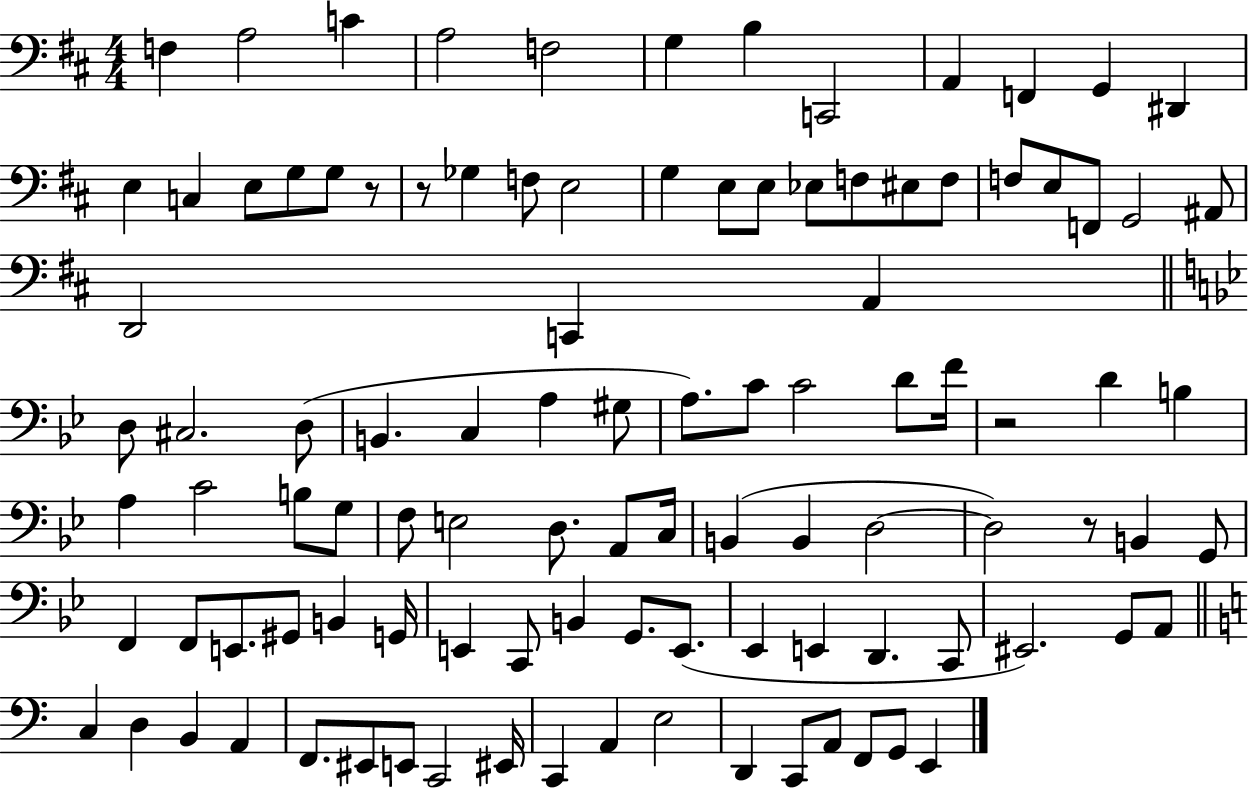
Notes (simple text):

F3/q A3/h C4/q A3/h F3/h G3/q B3/q C2/h A2/q F2/q G2/q D#2/q E3/q C3/q E3/e G3/e G3/e R/e R/e Gb3/q F3/e E3/h G3/q E3/e E3/e Eb3/e F3/e E#3/e F3/e F3/e E3/e F2/e G2/h A#2/e D2/h C2/q A2/q D3/e C#3/h. D3/e B2/q. C3/q A3/q G#3/e A3/e. C4/e C4/h D4/e F4/s R/h D4/q B3/q A3/q C4/h B3/e G3/e F3/e E3/h D3/e. A2/e C3/s B2/q B2/q D3/h D3/h R/e B2/q G2/e F2/q F2/e E2/e. G#2/e B2/q G2/s E2/q C2/e B2/q G2/e. E2/e. Eb2/q E2/q D2/q. C2/e E#2/h. G2/e A2/e C3/q D3/q B2/q A2/q F2/e. E#2/e E2/e C2/h E#2/s C2/q A2/q E3/h D2/q C2/e A2/e F2/e G2/e E2/q